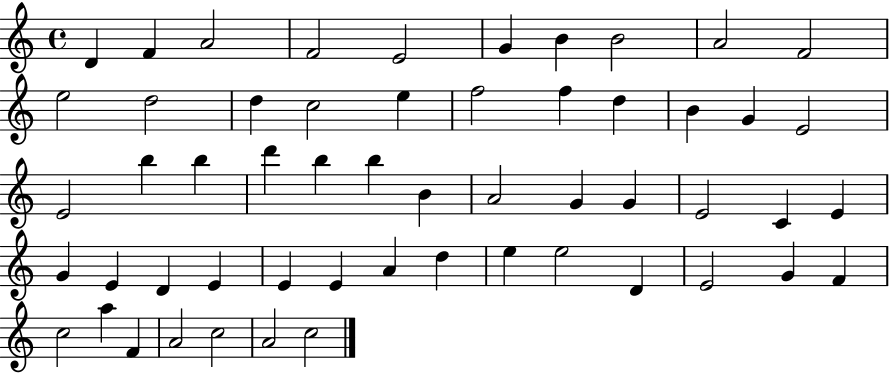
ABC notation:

X:1
T:
M:C
L:1/8
K:C
D2 F2 A4 | F4 E4 | G2 B2 B4 | A4 F4 |
e4 d4 | d2 c4 e2 | f4 f2 d2 | B2 G2 E4 |
E4 b2 b2 | d'2 b2 b2 B2 | A4 G2 G2 | E4 C2 E2 |
G2 E2 D2 E2 | E2 E2 A2 d2 | e2 e4 D2 | E4 G2 F2 |
c4 a2 F2 | A4 c4 | A4 c4 |]